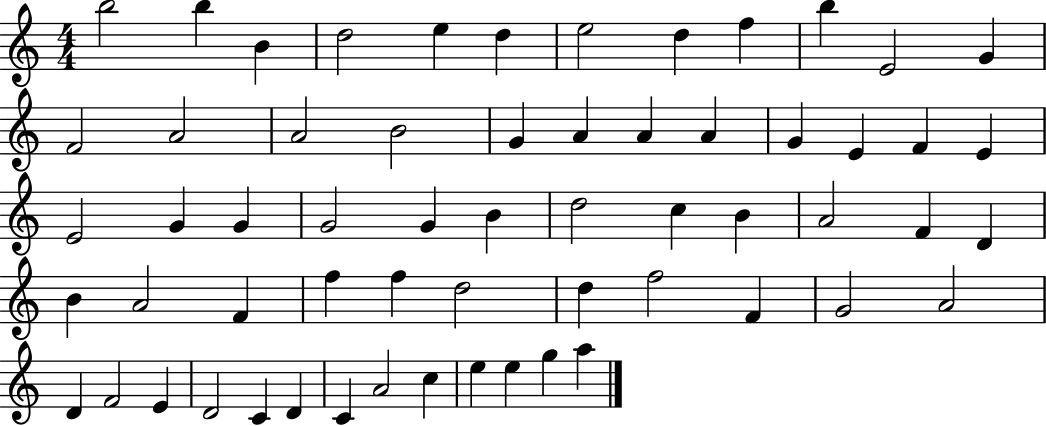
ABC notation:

X:1
T:
M:4/4
L:1/8
K:C
b4 b2 B2 | d4 e2 d2 | e4 d2 f2 | b2 E4 G2 |
F4 A4 | A4 B4 | G2 A2 A2 A2 | G2 E2 F2 E2 |
E4 G2 G2 | G4 G2 B2 | d4 c2 B2 | A4 F2 D2 |
B2 A4 F2 | f2 f2 d4 | d2 f4 F2 | G4 A4 |
D2 F4 E2 | D4 C2 D2 | C2 A4 c2 | e2 e2 g2 a2 |]